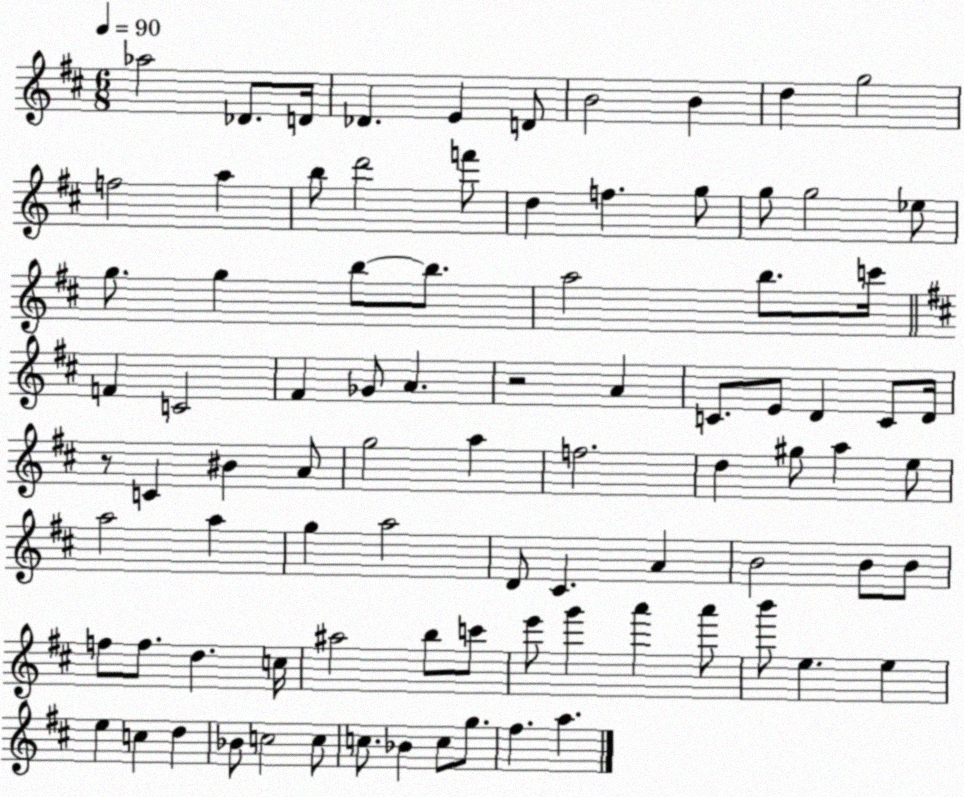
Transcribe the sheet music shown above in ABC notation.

X:1
T:
M:6/8
L:1/8
Q:1/4=90
K:D
_a4 _D3/2 =D/2 | _D3 E2 =D | B4 B2 | d2 g4 |
=f4 a2 | b d'4 =f' | d2 =f3 g | g g4 _e |
g3/2 g2 b- b3/2 | a4 b3/2 =c'/2 ||
K:D
=F2 =C4 | F2 _G A3 | z4 A2 | =C3/2 E D2 =C D/2 |
z =C2 ^B2 A | g4 a2 | =f6 | d2 ^g a2 e |
a4 a2 | g2 a4 | D C3 A2 | B4 B B |
=f =f3/2 d3 =c/2 | ^a4 b =c' | e' g'2 a'2 a' | b' e3 e2 |
e2 =c2 d2 | _B =c4 =c | =c3/2 _B2 =c g3/2 | f3 a3 |]